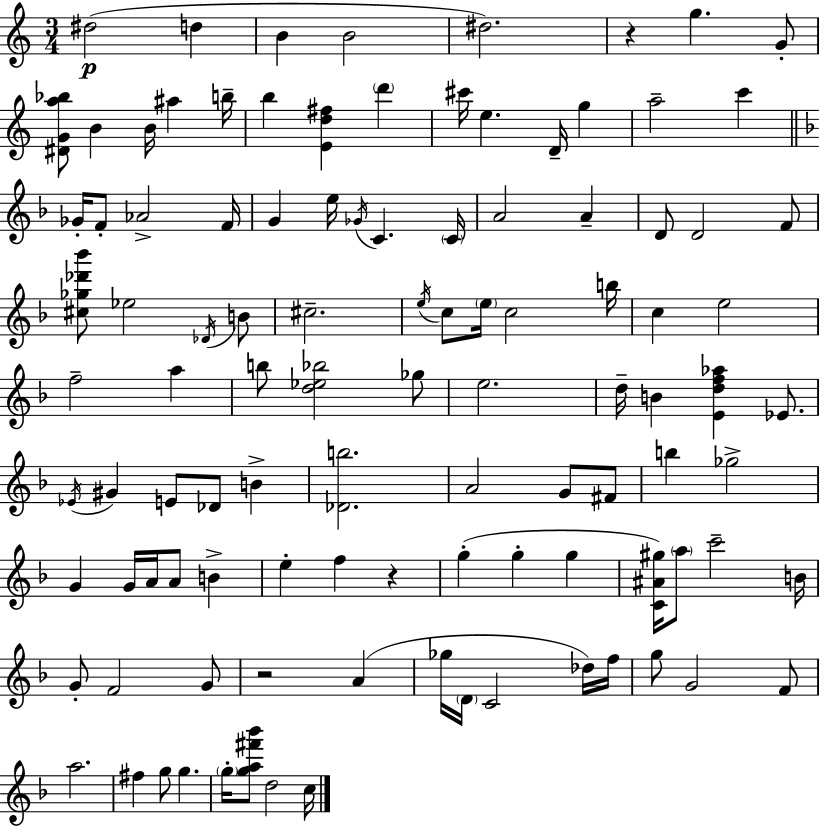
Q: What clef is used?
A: treble